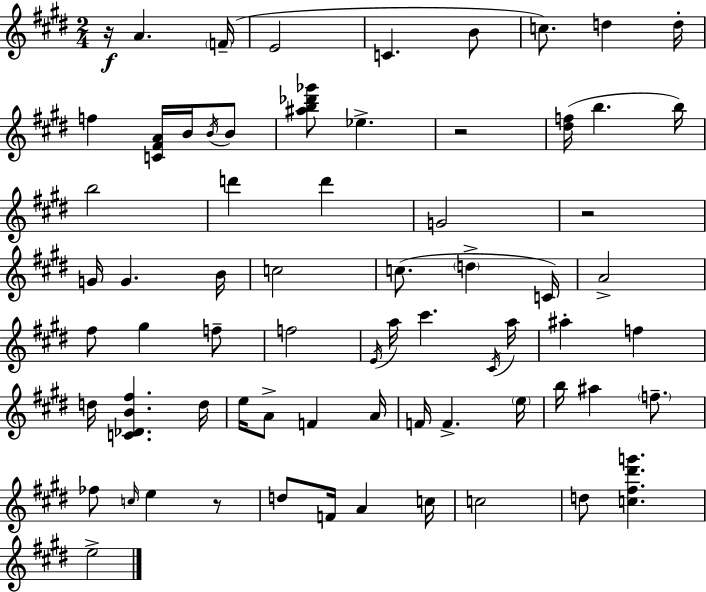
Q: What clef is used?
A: treble